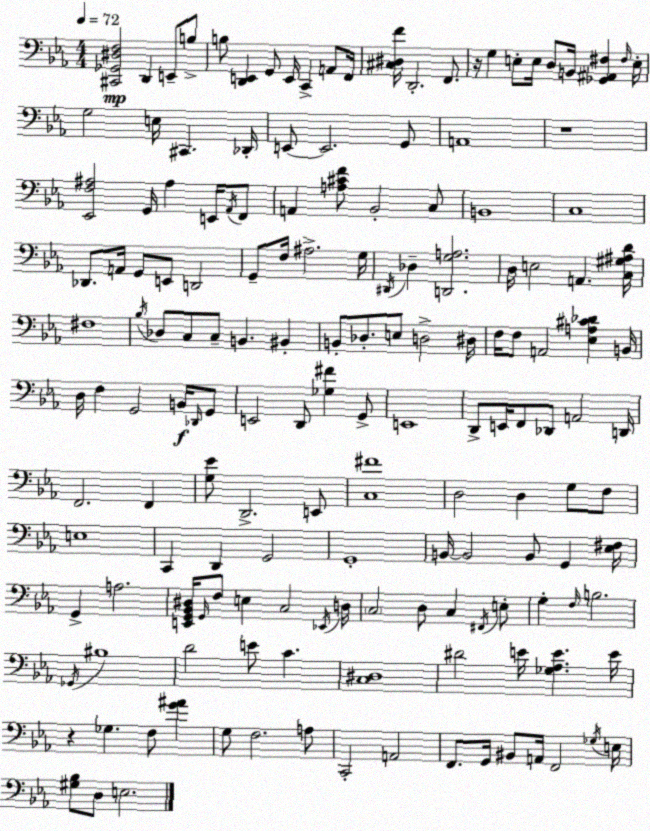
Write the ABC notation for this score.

X:1
T:
M:4/4
L:1/8
Q:1/4=72
K:Eb clef=bass
!mp![^C,,_G,,^D,F,]4 =D,,2 !tenuto!=E,, !accent!=B, | =B, [D,,=E,,]2 G,, =E,,/2 !accent!C,,2 =A,, F,,/2 | [^C,^D,F]/2 .=D,,6 F,,3/2 | z/2 G,2 .=E, =E,/2 D, =B,,/2 [_G,,^A,,^F,]2 {^F,/2} .=E,/2 |
G,4 =E,/2 ^C,,3 ._D,,/2 | =E,,- =E,,6 G,, | =A,,8 | z8 |
[E,,F,^A,]4 G,,/2 ^A,2 =E,,/2 {/_A,,/2} F,, | =A,,2 [=A,^CF] .B,,4 =C, | =B,,8 | C,8 |
_D,,3/2 =A,,/2 G,, =E,, =D,,4 | !tenuto!G,, F,/2 !accent!^A,6 G,/2 | {/^D,,/2} !tenuto!_D,2 [=D,,G,=A,]6 | D,/2 =E,4 =A,,3 [C,^G,^A,D]/2 |
^F,8 | {/B,/2} _D, C, !tenuto!C, =B,,3 .^B,,2 | .=B,, ._D,3/2 =E, !accent!=D,4 ^D,/2 | F,/2 F, =A,,4 [E,=A,^C_D]2 =B,,/2 |
D,/2 F,2 G,,4 !f!=B,,/2 {_D,,/2} G,, | =E,,4 D,, [_G,^F]2 !accent!=G,, | =E,,8 | !accent!D,, =E,,/2 F,, _D,, =A,,4 =D,,/2 |
F,,6 F,,2 | [G,E] !accent!D,,6 =E,, | [C,^F]8 | D,4 D,2 G, F, |
=E,8 | C,,2 D,,2 G,,4 | .G,,8 | =B,,/2- =B,,4 =B,, G,,2 [E,^F,]/2 |
!accent!G,,2 =A,6 | [=E,,G,,B,,^D,]/2 {G,,/2} F, =E,2 C,4 {/_E,,/2} =D,/2 | C,4 D, C,2 {/^F,,/2} .=E, | .G,2 {F,/2} =B,6 |
{/_G,,/2} ^B,8 | D4 =E C3 | [C,^D,]8 | ^D4 =E/2 [_G,A,=E]3 =E/2 |
z2 _G,3 F, [=G^A]2 | G, F,6 =A, | .C,,4 =A,,4 | F,,3/2 G,,/2 ^B,, =A,,/2 F,,4 {/_G,/2} =E,/2 |
[^G,B,] D, =E,6 |]